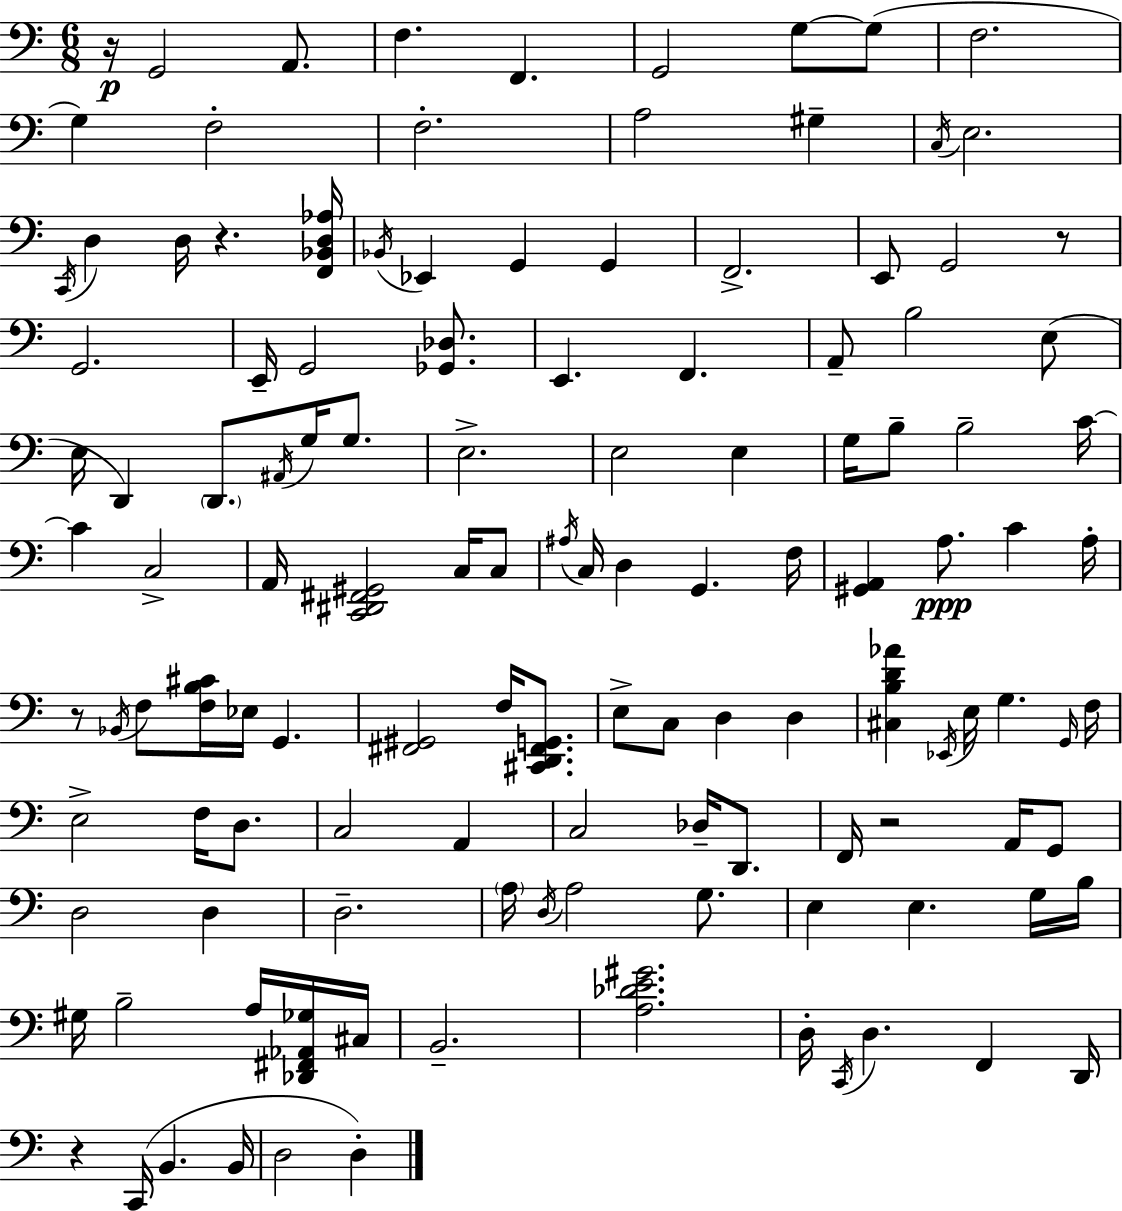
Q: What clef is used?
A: bass